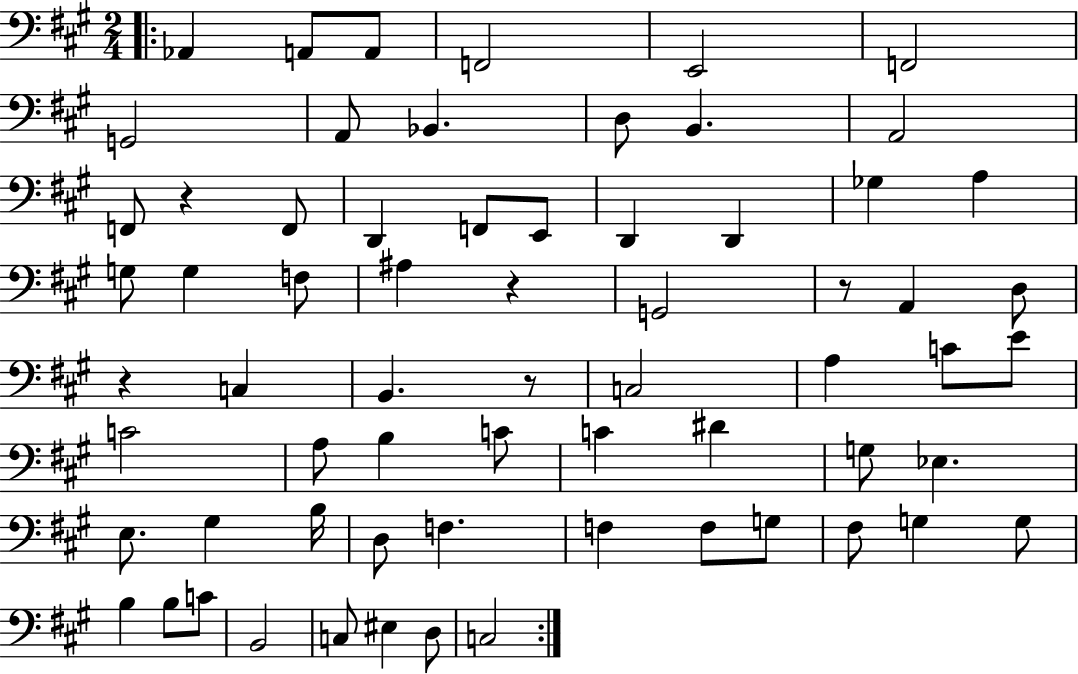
X:1
T:
M:2/4
L:1/8
K:A clef=bass
|: _A,,2 =A,, =A,, | =F,,4 | E,,4 | =F,,4 |
=G,,4 | A,, _B,,3 | D, B,,3 | A,,4 |
=F,, z2 =F,, | D,,2 =F,, E,, | D,,2 D,,2 | _G,2 A,2 |
=G, =G,2 =F, | ^A,2 z2 | =G,,4 | z A,,2 D, |
z2 =C,2 | B,,3 z | =C,4 | A,2 =C E |
=C4 | A, B,2 =C | =C2 ^D2 | =G, _E,3 |
E,3/2 G,2 B,/2 | D, =F,3 | =F,2 =F, =G, | F, =G,2 =G, |
B,2 B, =C | B,,4 | =C, ^E,2 D, | =C,4 :|